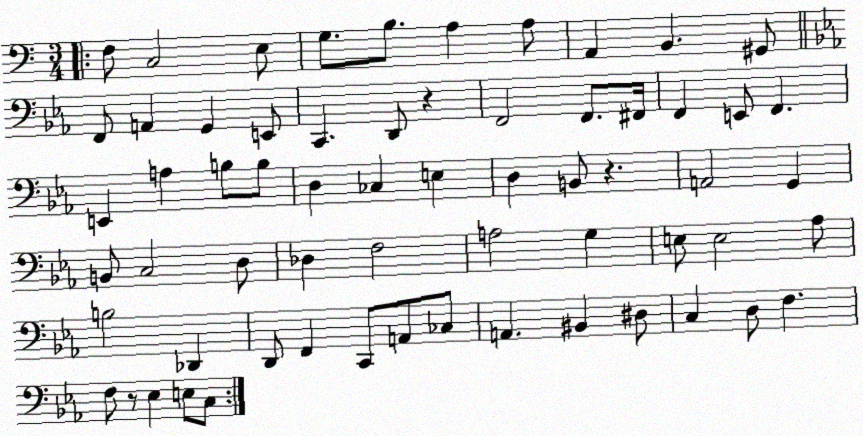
X:1
T:
M:3/4
L:1/8
K:C clef=bass
|: F, C,4 E, | G,3/2 B,3/2 A,2 A, | A,,2 B,,3 ^G,, ||
K:Eb clef=bass
F,, =A,,2 G,,2 =E,, | C,,3 D,, z2 | F,,4 F,,3/2 ^F,,/2 | F,,2 =E,, F,,3 |
=E,,2 =A,2 =B, =B, | D,2 _C,2 =E,2 | D,2 =B,, z3 | =A,,4 G,,2 |
=B,, C,4 D, | _D,2 F,4 | =A,4 G,2 | =E, =E,4 A, |
=B,4 _D,,2 | D,, F,,2 C,, =A,, _C, | =A,,3 ^B,,2 ^D, | C,2 D, F,3 |
F, z E,2 =E, C, :|